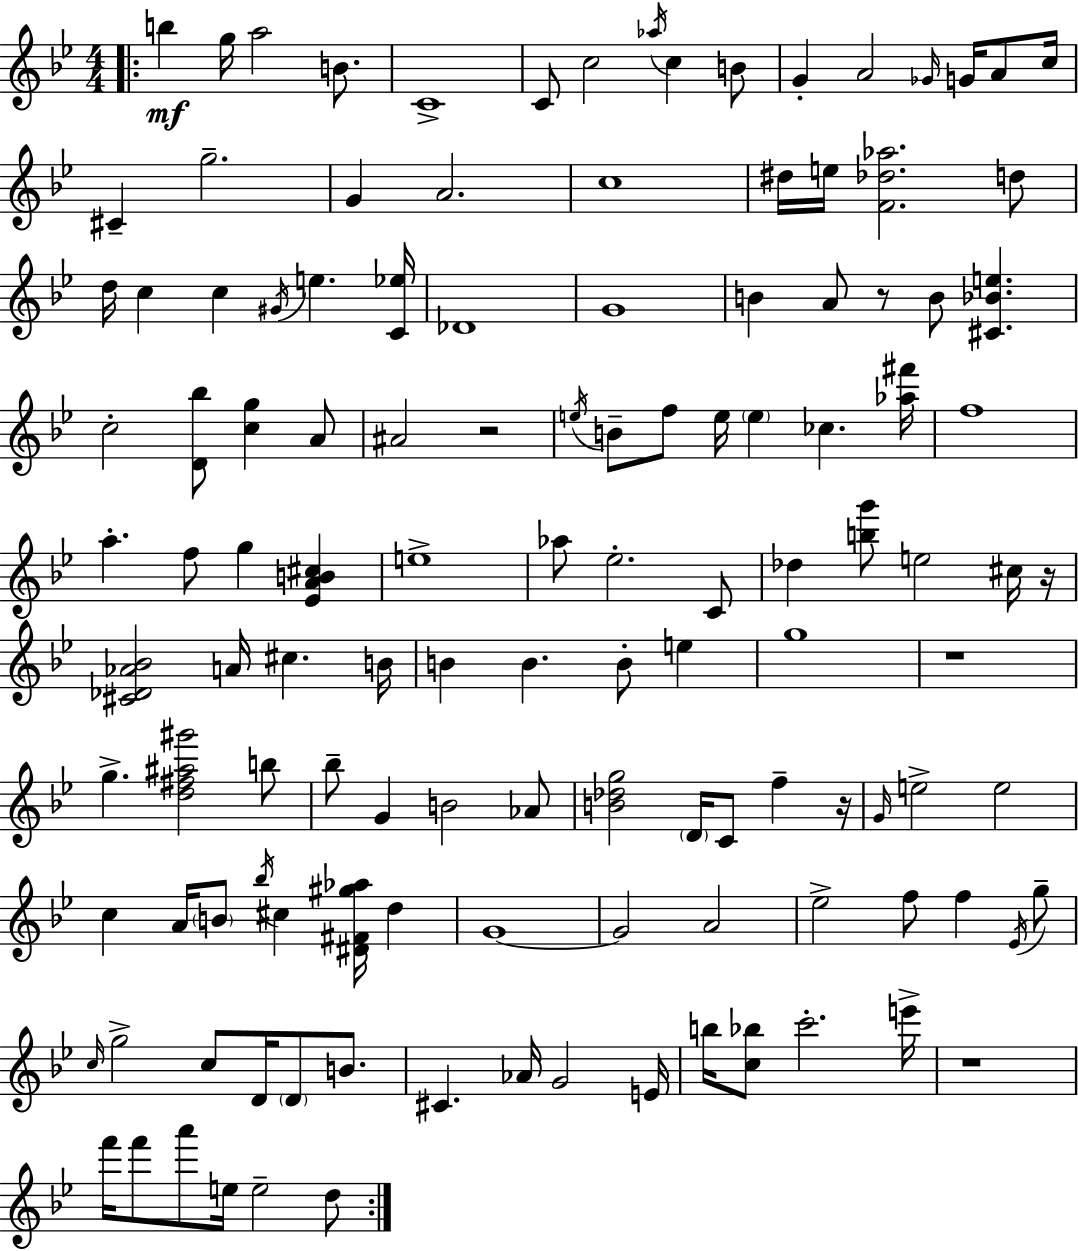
B5/q G5/s A5/h B4/e. C4/w C4/e C5/h {Ab5/s} C5/q B4/e G4/q A4/h {Gb4/s} G4/s A4/e C5/s C#4/q G5/h. G4/q A4/h. C5/w D#5/s E5/s [F4,Db5,Ab5]/h. D5/e D5/s C5/q C5/q {G#4/s} E5/q. [C4,Eb5]/s Db4/w G4/w B4/q A4/e R/e B4/e [C#4,Bb4,E5]/q. C5/h [D4,Bb5]/e [C5,G5]/q A4/e A#4/h R/h {E5/s} B4/e F5/e E5/s E5/q Cb5/q. [Ab5,F#6]/s F5/w A5/q. F5/e G5/q [Eb4,A4,B4,C#5]/q E5/w Ab5/e Eb5/h. C4/e Db5/q [B5,G6]/e E5/h C#5/s R/s [C#4,Db4,Ab4,Bb4]/h A4/s C#5/q. B4/s B4/q B4/q. B4/e E5/q G5/w R/w G5/q. [D5,F#5,A#5,G#6]/h B5/e Bb5/e G4/q B4/h Ab4/e [B4,Db5,G5]/h D4/s C4/e F5/q R/s {G4/s} E5/h E5/h C5/q A4/s B4/e {Bb5/s} C#5/q [D#4,F#4,G#5,Ab5]/s D5/q G4/w G4/h A4/h Eb5/h F5/e F5/q {Eb4/s} G5/e {C5/s} G5/h C5/e D4/s D4/e B4/e. C#4/q. Ab4/s G4/h E4/s B5/s [C5,Bb5]/e C6/h. E6/s R/w F6/s F6/e A6/e E5/s E5/h D5/e